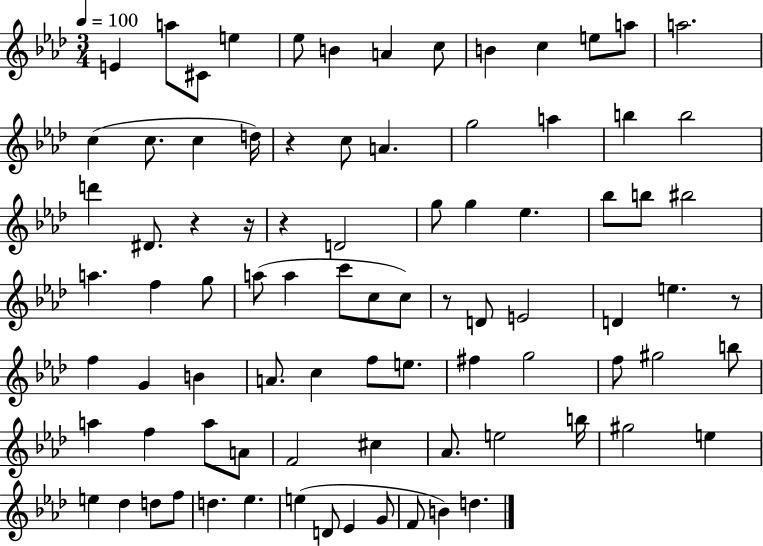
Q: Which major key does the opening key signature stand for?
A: Ab major